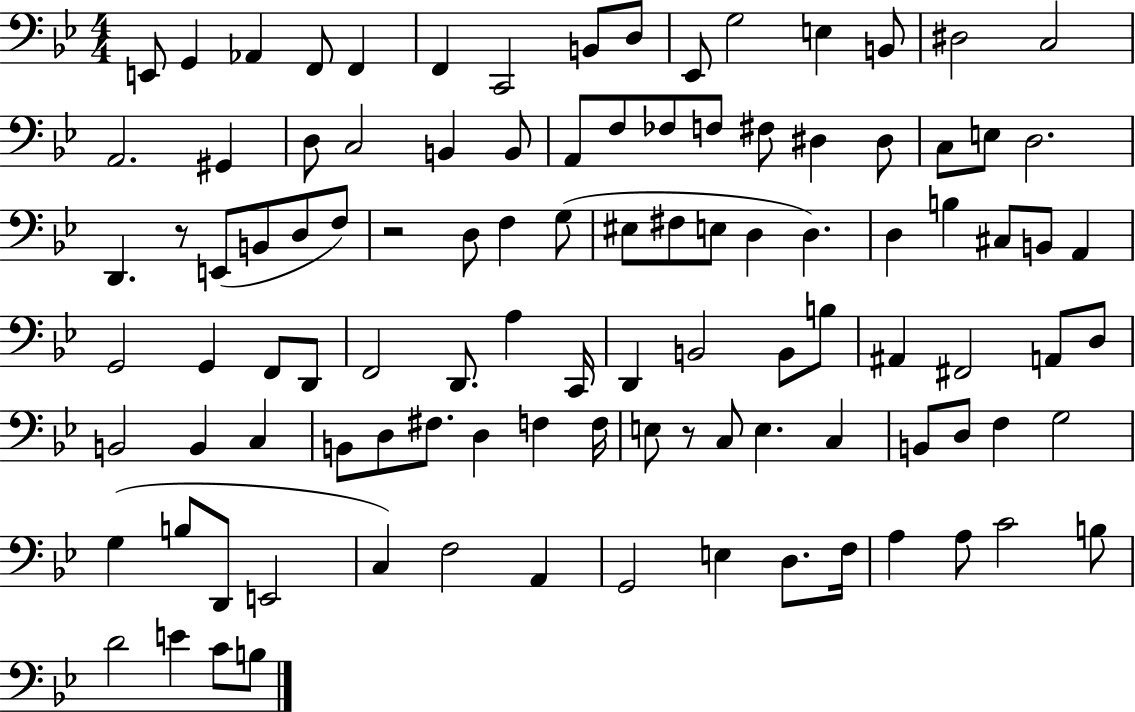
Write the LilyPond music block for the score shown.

{
  \clef bass
  \numericTimeSignature
  \time 4/4
  \key bes \major
  e,8 g,4 aes,4 f,8 f,4 | f,4 c,2 b,8 d8 | ees,8 g2 e4 b,8 | dis2 c2 | \break a,2. gis,4 | d8 c2 b,4 b,8 | a,8 f8 fes8 f8 fis8 dis4 dis8 | c8 e8 d2. | \break d,4. r8 e,8( b,8 d8 f8) | r2 d8 f4 g8( | eis8 fis8 e8 d4 d4.) | d4 b4 cis8 b,8 a,4 | \break g,2 g,4 f,8 d,8 | f,2 d,8. a4 c,16 | d,4 b,2 b,8 b8 | ais,4 fis,2 a,8 d8 | \break b,2 b,4 c4 | b,8 d8 fis8. d4 f4 f16 | e8 r8 c8 e4. c4 | b,8 d8 f4 g2 | \break g4( b8 d,8 e,2 | c4) f2 a,4 | g,2 e4 d8. f16 | a4 a8 c'2 b8 | \break d'2 e'4 c'8 b8 | \bar "|."
}